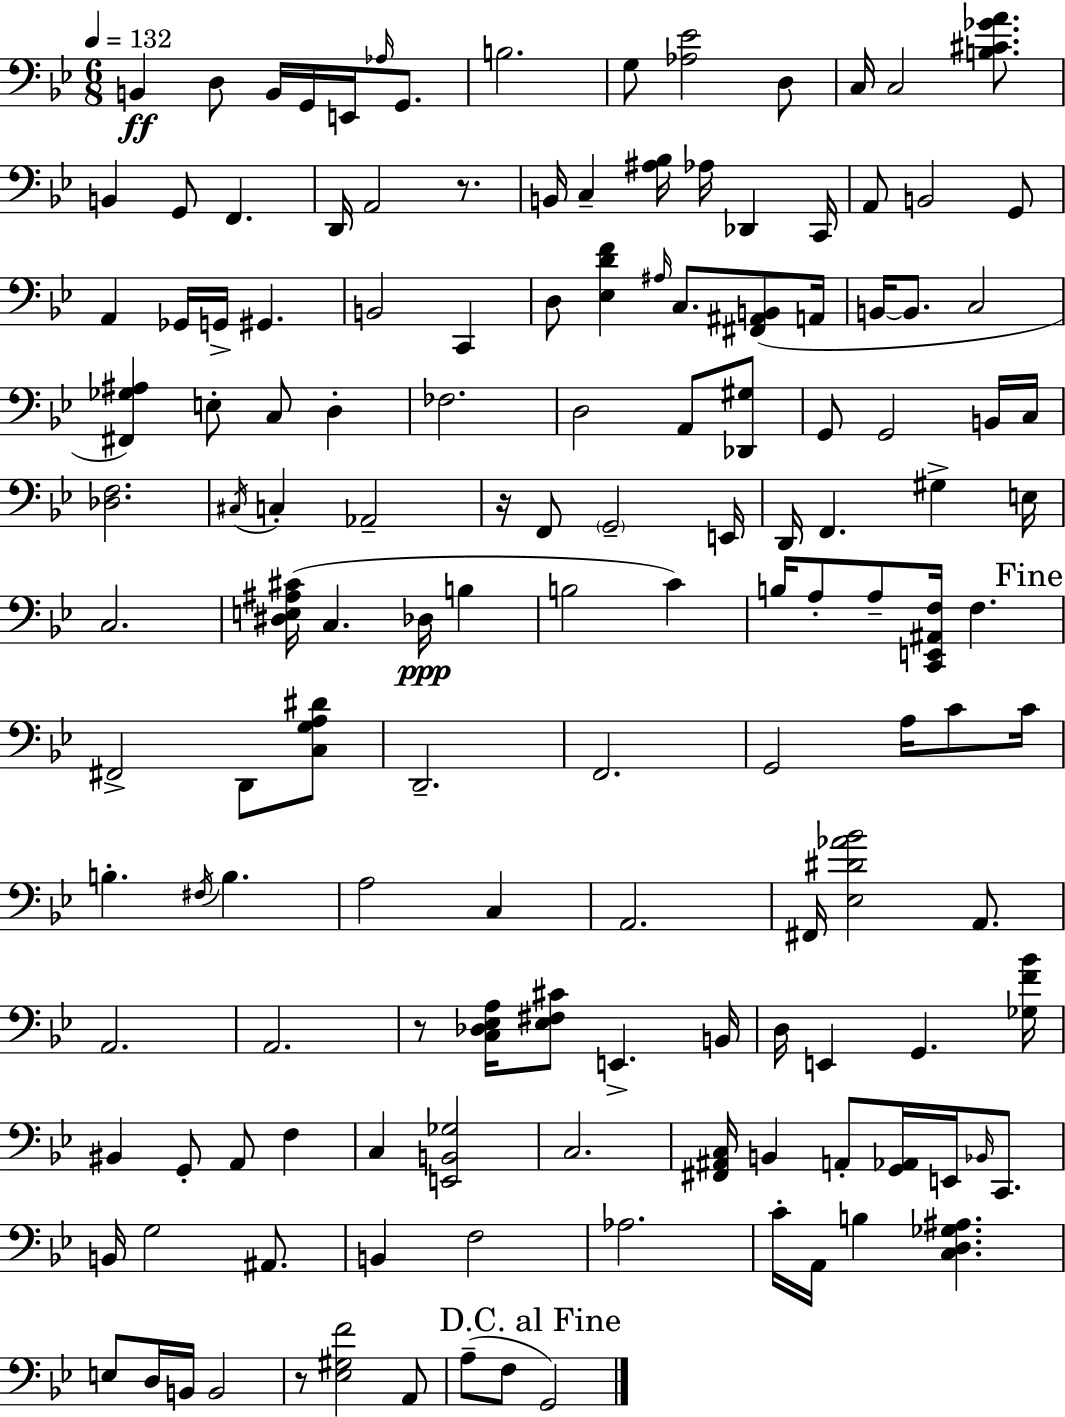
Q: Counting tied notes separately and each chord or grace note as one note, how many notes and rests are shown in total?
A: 143